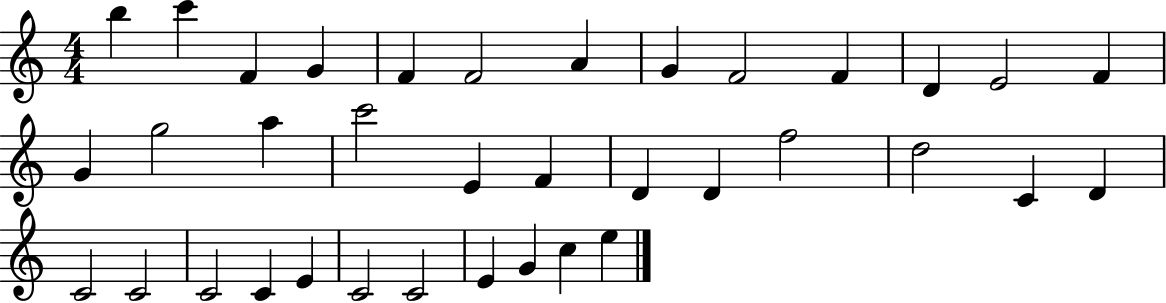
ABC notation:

X:1
T:
M:4/4
L:1/8
K:C
b2 c'2 F2 G2 | F2 F4 A2 | G2 F4 F2 | D2 E4 F2 |
G2 g4 a2 | c'4 E2 F2 | D2 D2 f4 | d4 C2 D2 |
C4 C4 | C4 C2 E2 | C4 C4 | E2 G2 c2 e2 |]